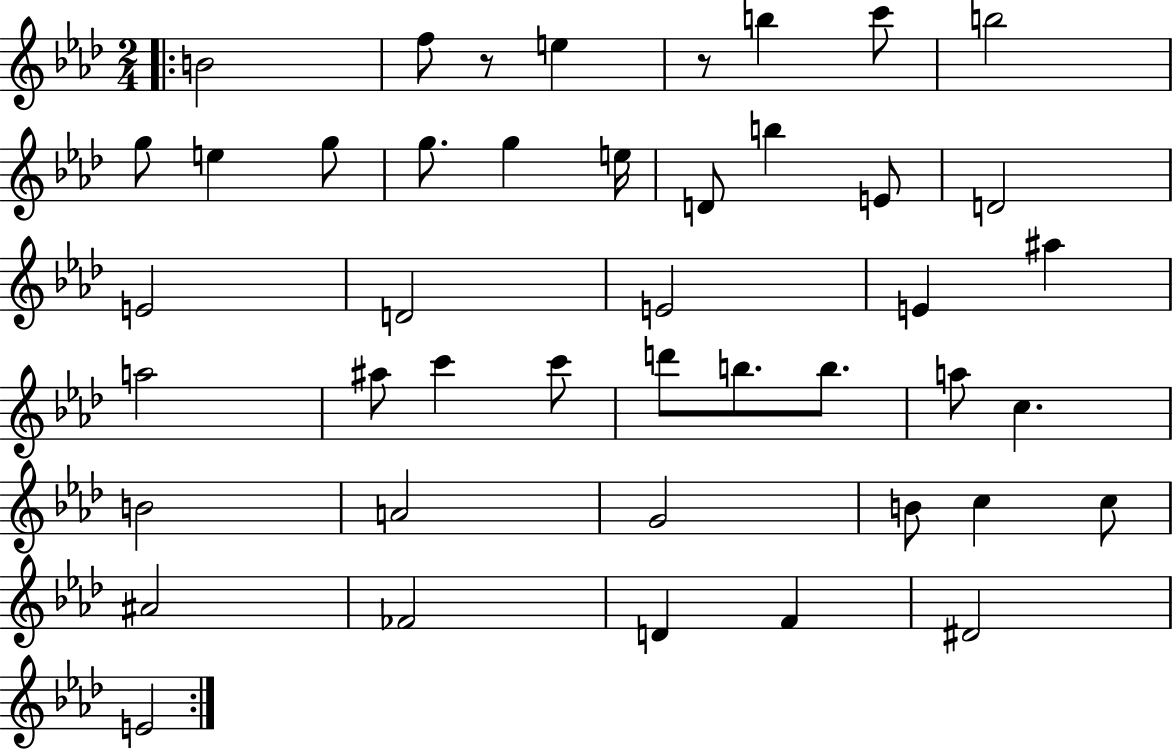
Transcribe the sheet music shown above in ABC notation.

X:1
T:
M:2/4
L:1/8
K:Ab
|: =B4 | f z =e2 | z =b2 c' | =b4 |
g =e2 g | g3/2 g2 =e/2 | =D =b2 =E | =D4 |
=E4 | =D4 | =E4 | =E2 ^a2 |
=a4 | ^a c'2 c' | =d' =b3/2 =b3/2 | =a c3 |
=B4 | =A4 | G4 | =B c2 c |
^A4 | _F4 | =D2 F2 | ^D4 |
=E4 :|